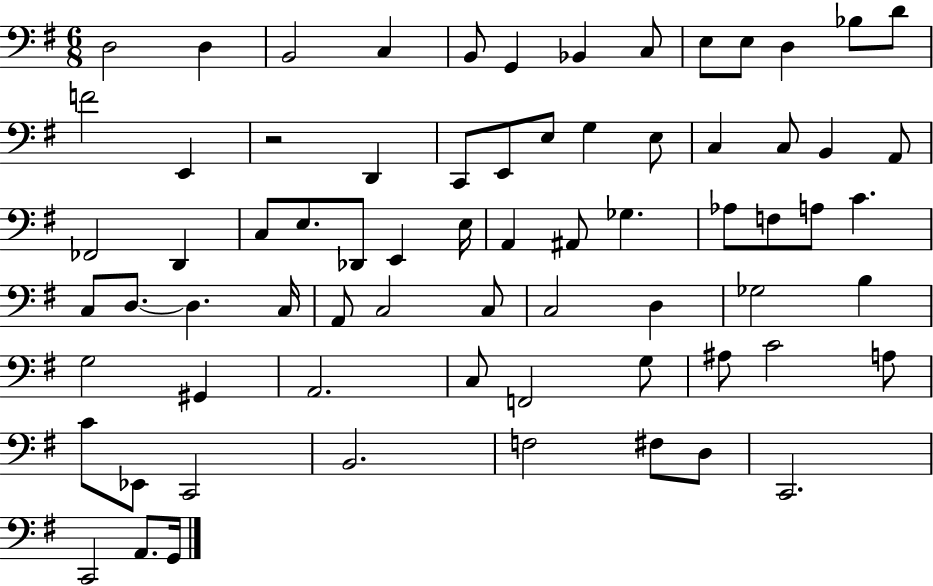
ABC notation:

X:1
T:
M:6/8
L:1/8
K:G clef=bass
D,4 D,2 | B,,4 C,2 | B,, G,,2 _B,,2 C, | E, E, D,2 _B, D |
=F4 E,,2 | z4 D,,2 | C,, E,, E, G,2 E, | C,2 C, B,,2 A,, |
_F,,4 D,,2 | C, E,3/2 _D,, E,,2 E,/2 | A,,2 ^A,, _G,3 | _A, =F, =A, C3 |
C, D,3/2- D,3 C,/2 | A,, C,4 C, | C,4 D,2 | _G,4 B,2 |
G,4 ^G,,2 | A,,6 | C, =F,,4 G, | ^A, C4 =A, |
C _E,, C,,4 | B,,6 | =F,4 ^F, D, | C,,6 |
C,,4 A,,3/2 G,,/2 |]